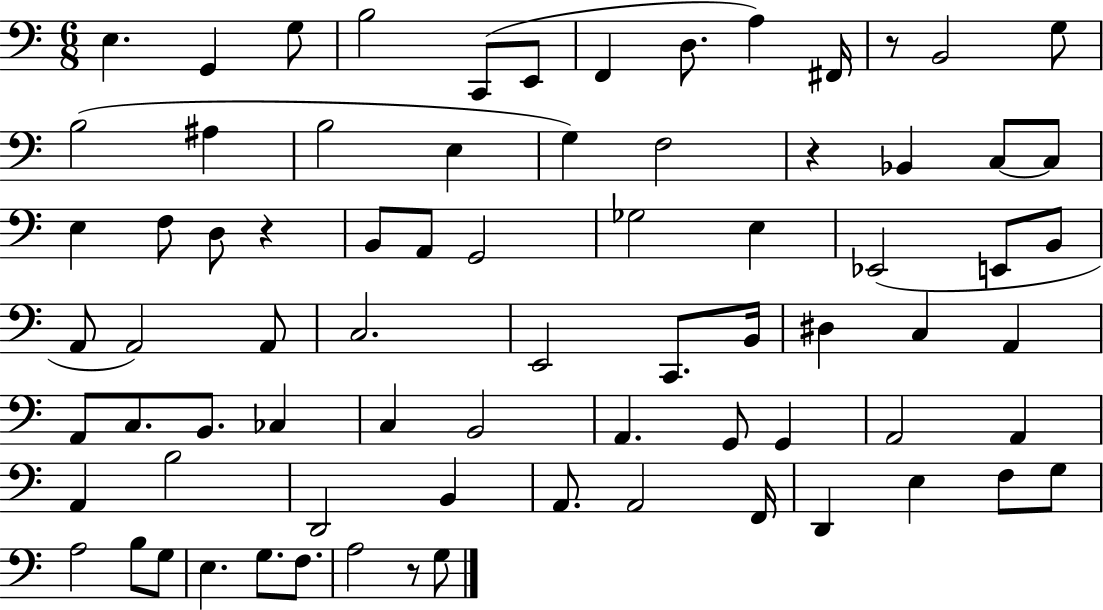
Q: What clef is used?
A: bass